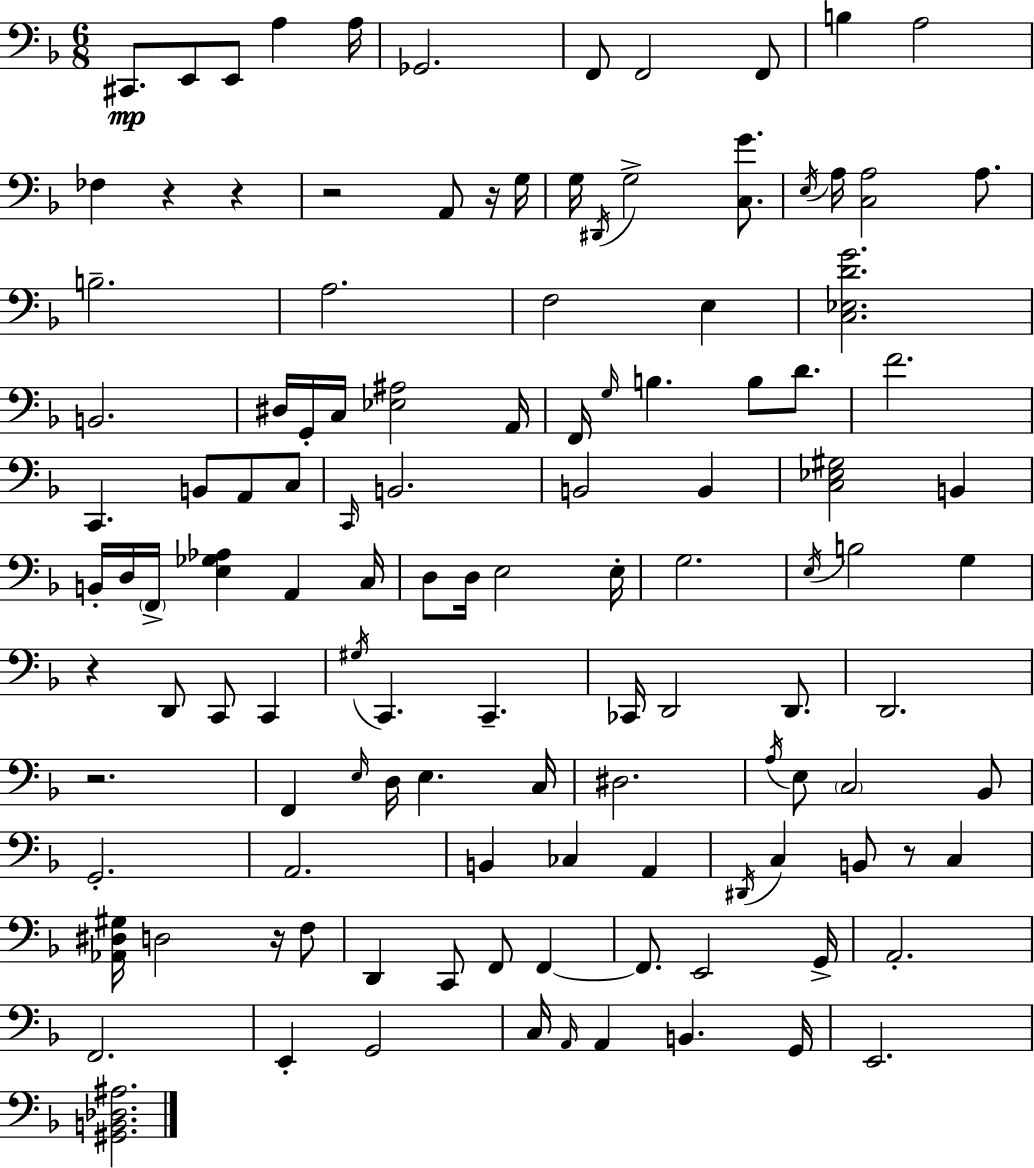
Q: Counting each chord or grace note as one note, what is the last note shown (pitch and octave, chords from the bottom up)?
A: [G#2,B2,Db3,A#3]